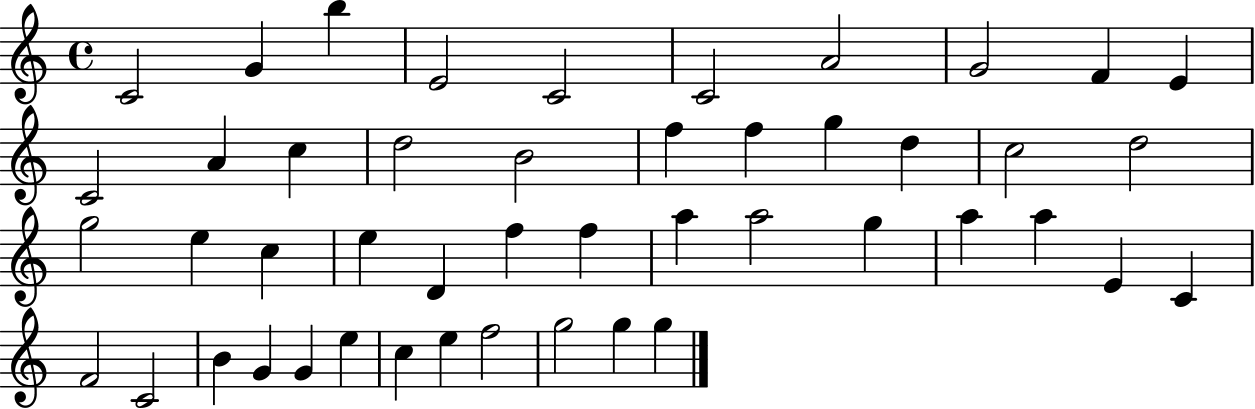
X:1
T:
M:C
L:1/8
K:C
C4 G2 b2 | E4 C4 | C4 A4 | G4 F2 E2 |
C4 A2 c2 | d4 B4 | f2 f2 g2 d2 | c4 d4 |
g4 e2 c2 | e2 D2 f2 f2 | a2 a4 g2 | a2 a2 E2 C2 |
F4 C4 | B2 G2 G2 e2 | c2 e2 f4 | g4 g2 g2 |]